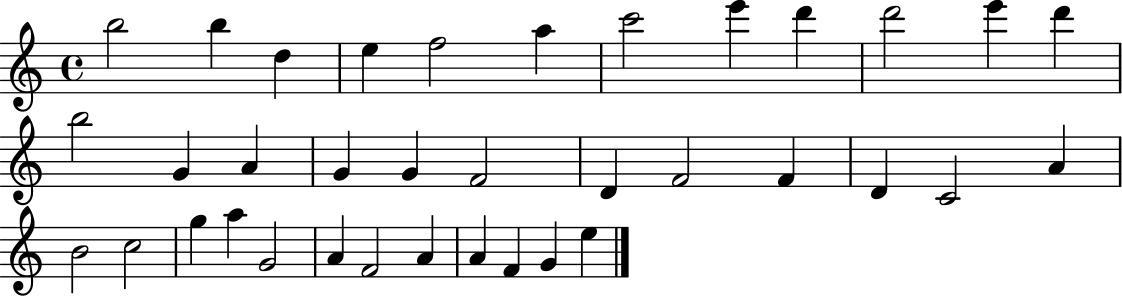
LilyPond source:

{
  \clef treble
  \time 4/4
  \defaultTimeSignature
  \key c \major
  b''2 b''4 d''4 | e''4 f''2 a''4 | c'''2 e'''4 d'''4 | d'''2 e'''4 d'''4 | \break b''2 g'4 a'4 | g'4 g'4 f'2 | d'4 f'2 f'4 | d'4 c'2 a'4 | \break b'2 c''2 | g''4 a''4 g'2 | a'4 f'2 a'4 | a'4 f'4 g'4 e''4 | \break \bar "|."
}